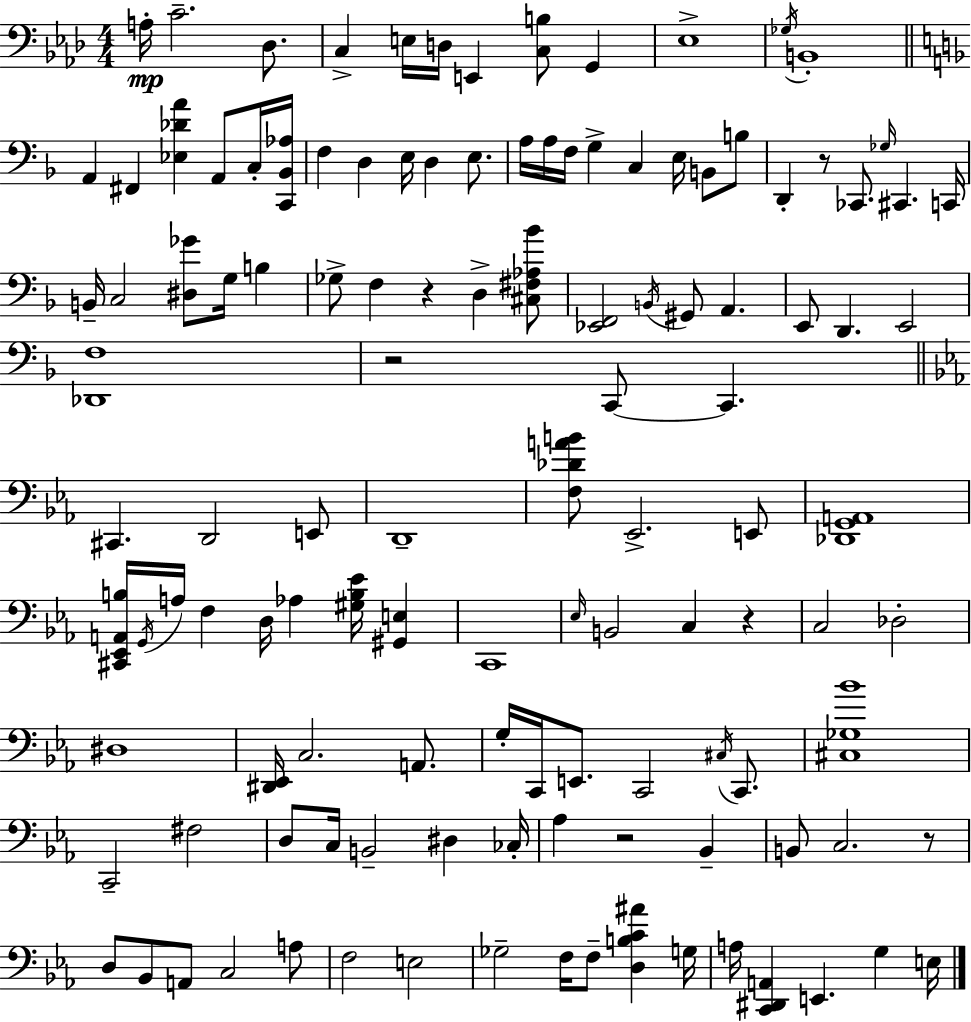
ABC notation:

X:1
T:
M:4/4
L:1/8
K:Fm clef=bass
!mp!.=A,/2 !tenuto!C6 D,3/2 | !accent!C,2 =E,/2 =D,/2 =E,,2 [C,=B,] G,,2 | !accent!E,8 | {/_G,/2} .=B,,8 ||
K:F clef=bass
A,,2 ^F,,2 [_E,_DA]2 A,, .C,/2 [C,,B,,_A,]/2 | F,2 D,2 E,/2 D,2 E,3/2 | A,/2 A,/2 F,/2 !accent!G,2 C,2 E,/2 =B,, =B, | .D,,2 z _C,,3/2 {_G,/2} ^C,,3 =C,,/2 |
!tenuto!=B,,/2 C,4 [^D,_G] =G,/2 =B,2 | !accent!_G, F,2 z2 !accent!D,2 [^C,^F,_A,B] | [_E,,F,,]4 {/=B,,/2} ^G,, A,,3 | E,, D,,3 E,,4 |
[_D,,F,]8 | z4 C,,- C,,3 ||
K:Eb clef=bass
^C,,3 D,,4 =E,, | !tenuto!D,,8 | [F,_D=A=B] !accent!E,,6 =E,, | [_D,,G,,=A,,]8 |
[^C,,E,,=A,,=B,]/2 {/G,,/2} =A,/2 F,2 D,/2 _A,2 [^G,=B,E]/2 [^G,,=E,]2 | C,,8 | {E,/2} =B,,4 C,2 z2 | C,4 ._D,4 |
^D,8 | [^D,,E,,]/2 C,6 =A,,3/2 | .G,/2 C,,/2 =E,,3/2 C,,4 {/^C,/2} =C,,3/2 | [^C,_G,B]8 |
!tenuto!C,,4 ^F,4 | D, C,/2 !tenuto!=B,,4 ^D,2 ._C,/2 | A,2 z4 !tenuto!B,,2 | =B,, C,6 z |
D, B,, =A,, C,4 =A, | F,4 =E,4 | !tenuto!_G,4 F,/2 !tenuto!F, [D,=B,C^A]2 =G,/2 | =A,/2 [C,,^D,,=A,,]2 =E,,3 G,2 =E,/2 |]